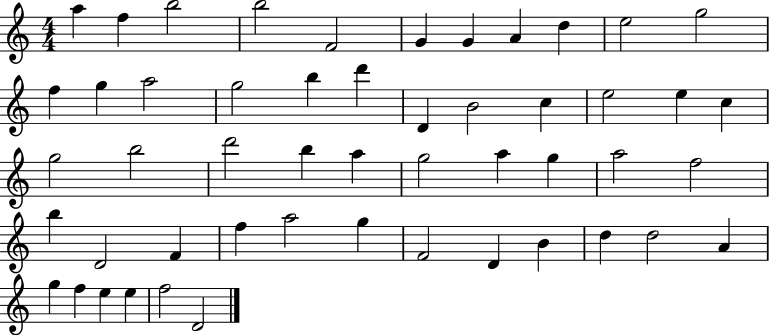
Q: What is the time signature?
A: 4/4